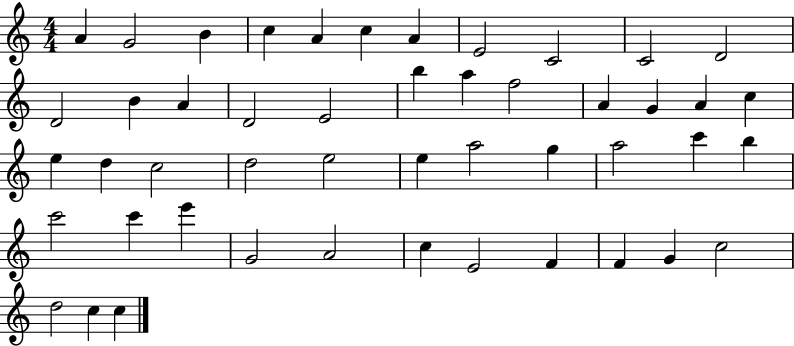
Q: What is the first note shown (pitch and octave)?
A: A4